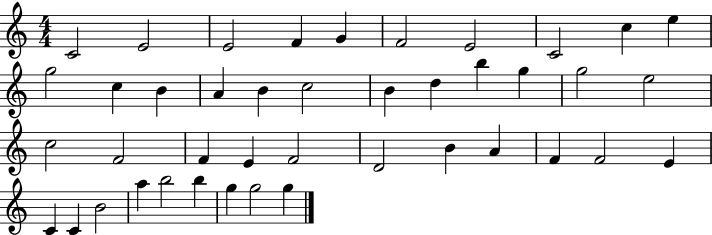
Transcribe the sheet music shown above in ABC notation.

X:1
T:
M:4/4
L:1/8
K:C
C4 E4 | E4 F2 G2 | F4 E4 | C4 c2 e2 |
g4 c2 B2 | A2 B2 c4 | B2 d2 b2 g2 | g4 e4 |
c4 F4 | F2 E2 F4 | D4 B2 A2 | F2 F4 E2 |
C2 C2 B4 | a2 b4 b2 | g2 g4 g2 |]